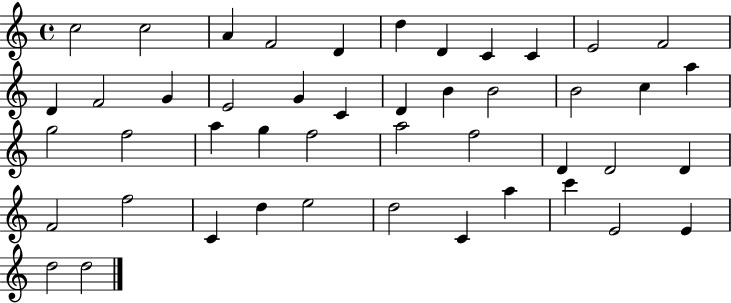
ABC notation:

X:1
T:
M:C
L:1/8
K:C
c4 c4 | A2 F4 D2 | d2 D2 C2 C2 | E4 F4 |
D2 F4 G2 | E4 G2 C2 | D2 B2 B4 | B4 c2 a2 |
g4 f4 | a2 g2 f4 | a4 f4 | D2 D4 D2 |
F4 f4 | C2 d2 e4 | d4 C2 a2 | c'2 E4 E2 |
d4 d4 |]